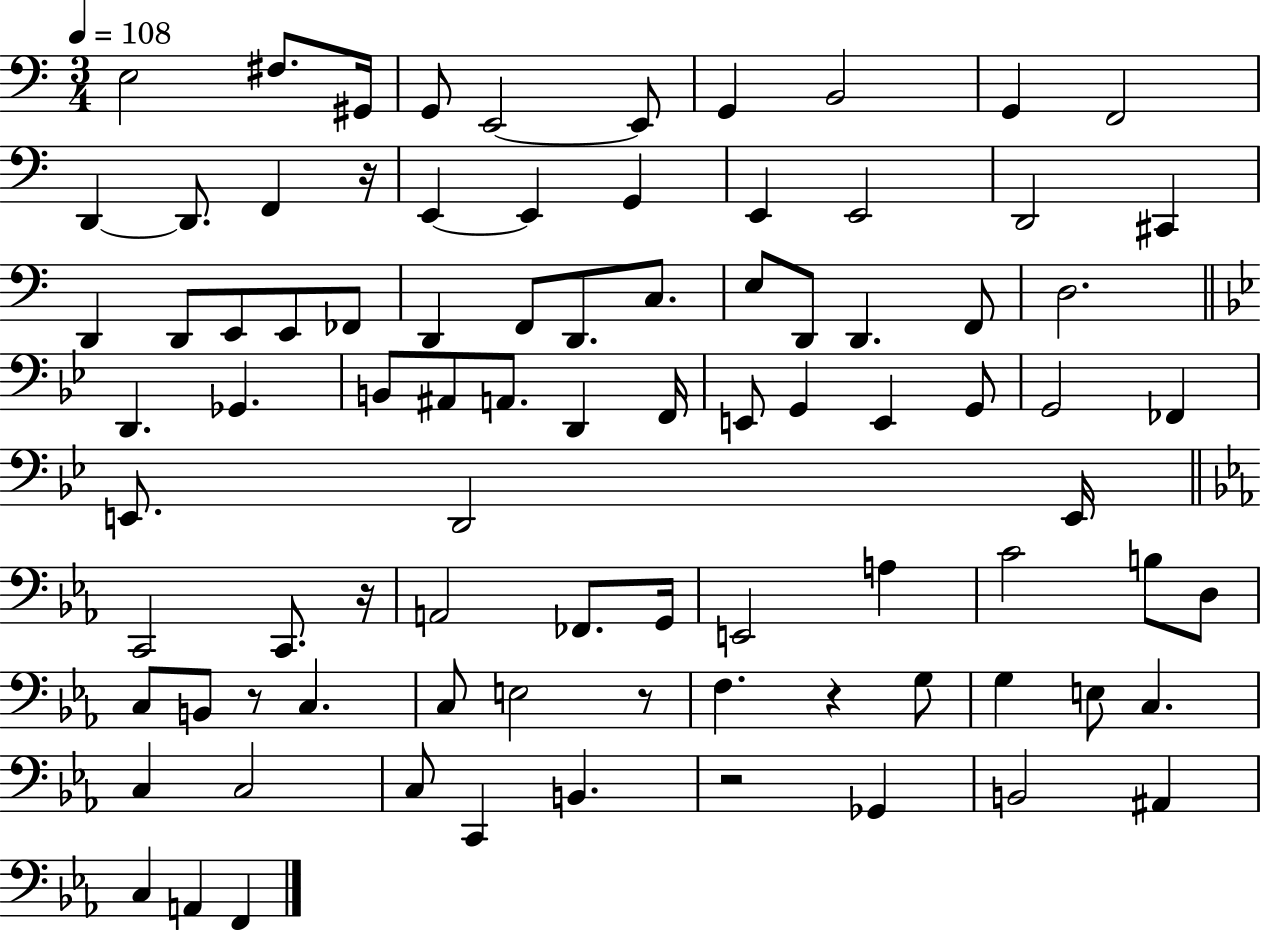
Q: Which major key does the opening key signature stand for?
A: C major